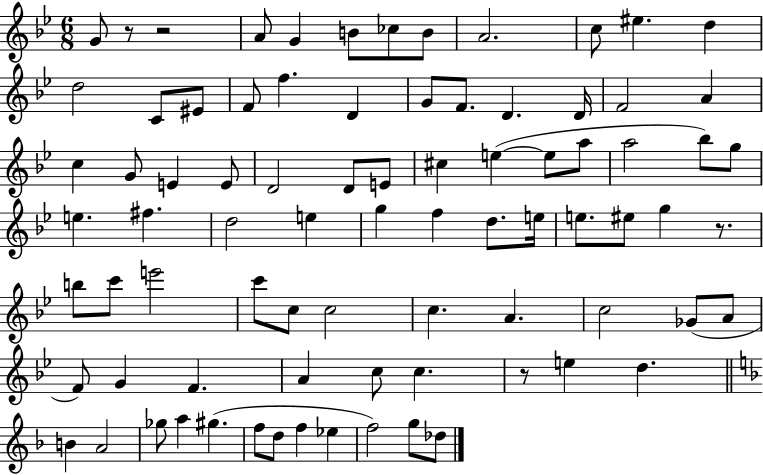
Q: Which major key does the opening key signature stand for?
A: Bb major